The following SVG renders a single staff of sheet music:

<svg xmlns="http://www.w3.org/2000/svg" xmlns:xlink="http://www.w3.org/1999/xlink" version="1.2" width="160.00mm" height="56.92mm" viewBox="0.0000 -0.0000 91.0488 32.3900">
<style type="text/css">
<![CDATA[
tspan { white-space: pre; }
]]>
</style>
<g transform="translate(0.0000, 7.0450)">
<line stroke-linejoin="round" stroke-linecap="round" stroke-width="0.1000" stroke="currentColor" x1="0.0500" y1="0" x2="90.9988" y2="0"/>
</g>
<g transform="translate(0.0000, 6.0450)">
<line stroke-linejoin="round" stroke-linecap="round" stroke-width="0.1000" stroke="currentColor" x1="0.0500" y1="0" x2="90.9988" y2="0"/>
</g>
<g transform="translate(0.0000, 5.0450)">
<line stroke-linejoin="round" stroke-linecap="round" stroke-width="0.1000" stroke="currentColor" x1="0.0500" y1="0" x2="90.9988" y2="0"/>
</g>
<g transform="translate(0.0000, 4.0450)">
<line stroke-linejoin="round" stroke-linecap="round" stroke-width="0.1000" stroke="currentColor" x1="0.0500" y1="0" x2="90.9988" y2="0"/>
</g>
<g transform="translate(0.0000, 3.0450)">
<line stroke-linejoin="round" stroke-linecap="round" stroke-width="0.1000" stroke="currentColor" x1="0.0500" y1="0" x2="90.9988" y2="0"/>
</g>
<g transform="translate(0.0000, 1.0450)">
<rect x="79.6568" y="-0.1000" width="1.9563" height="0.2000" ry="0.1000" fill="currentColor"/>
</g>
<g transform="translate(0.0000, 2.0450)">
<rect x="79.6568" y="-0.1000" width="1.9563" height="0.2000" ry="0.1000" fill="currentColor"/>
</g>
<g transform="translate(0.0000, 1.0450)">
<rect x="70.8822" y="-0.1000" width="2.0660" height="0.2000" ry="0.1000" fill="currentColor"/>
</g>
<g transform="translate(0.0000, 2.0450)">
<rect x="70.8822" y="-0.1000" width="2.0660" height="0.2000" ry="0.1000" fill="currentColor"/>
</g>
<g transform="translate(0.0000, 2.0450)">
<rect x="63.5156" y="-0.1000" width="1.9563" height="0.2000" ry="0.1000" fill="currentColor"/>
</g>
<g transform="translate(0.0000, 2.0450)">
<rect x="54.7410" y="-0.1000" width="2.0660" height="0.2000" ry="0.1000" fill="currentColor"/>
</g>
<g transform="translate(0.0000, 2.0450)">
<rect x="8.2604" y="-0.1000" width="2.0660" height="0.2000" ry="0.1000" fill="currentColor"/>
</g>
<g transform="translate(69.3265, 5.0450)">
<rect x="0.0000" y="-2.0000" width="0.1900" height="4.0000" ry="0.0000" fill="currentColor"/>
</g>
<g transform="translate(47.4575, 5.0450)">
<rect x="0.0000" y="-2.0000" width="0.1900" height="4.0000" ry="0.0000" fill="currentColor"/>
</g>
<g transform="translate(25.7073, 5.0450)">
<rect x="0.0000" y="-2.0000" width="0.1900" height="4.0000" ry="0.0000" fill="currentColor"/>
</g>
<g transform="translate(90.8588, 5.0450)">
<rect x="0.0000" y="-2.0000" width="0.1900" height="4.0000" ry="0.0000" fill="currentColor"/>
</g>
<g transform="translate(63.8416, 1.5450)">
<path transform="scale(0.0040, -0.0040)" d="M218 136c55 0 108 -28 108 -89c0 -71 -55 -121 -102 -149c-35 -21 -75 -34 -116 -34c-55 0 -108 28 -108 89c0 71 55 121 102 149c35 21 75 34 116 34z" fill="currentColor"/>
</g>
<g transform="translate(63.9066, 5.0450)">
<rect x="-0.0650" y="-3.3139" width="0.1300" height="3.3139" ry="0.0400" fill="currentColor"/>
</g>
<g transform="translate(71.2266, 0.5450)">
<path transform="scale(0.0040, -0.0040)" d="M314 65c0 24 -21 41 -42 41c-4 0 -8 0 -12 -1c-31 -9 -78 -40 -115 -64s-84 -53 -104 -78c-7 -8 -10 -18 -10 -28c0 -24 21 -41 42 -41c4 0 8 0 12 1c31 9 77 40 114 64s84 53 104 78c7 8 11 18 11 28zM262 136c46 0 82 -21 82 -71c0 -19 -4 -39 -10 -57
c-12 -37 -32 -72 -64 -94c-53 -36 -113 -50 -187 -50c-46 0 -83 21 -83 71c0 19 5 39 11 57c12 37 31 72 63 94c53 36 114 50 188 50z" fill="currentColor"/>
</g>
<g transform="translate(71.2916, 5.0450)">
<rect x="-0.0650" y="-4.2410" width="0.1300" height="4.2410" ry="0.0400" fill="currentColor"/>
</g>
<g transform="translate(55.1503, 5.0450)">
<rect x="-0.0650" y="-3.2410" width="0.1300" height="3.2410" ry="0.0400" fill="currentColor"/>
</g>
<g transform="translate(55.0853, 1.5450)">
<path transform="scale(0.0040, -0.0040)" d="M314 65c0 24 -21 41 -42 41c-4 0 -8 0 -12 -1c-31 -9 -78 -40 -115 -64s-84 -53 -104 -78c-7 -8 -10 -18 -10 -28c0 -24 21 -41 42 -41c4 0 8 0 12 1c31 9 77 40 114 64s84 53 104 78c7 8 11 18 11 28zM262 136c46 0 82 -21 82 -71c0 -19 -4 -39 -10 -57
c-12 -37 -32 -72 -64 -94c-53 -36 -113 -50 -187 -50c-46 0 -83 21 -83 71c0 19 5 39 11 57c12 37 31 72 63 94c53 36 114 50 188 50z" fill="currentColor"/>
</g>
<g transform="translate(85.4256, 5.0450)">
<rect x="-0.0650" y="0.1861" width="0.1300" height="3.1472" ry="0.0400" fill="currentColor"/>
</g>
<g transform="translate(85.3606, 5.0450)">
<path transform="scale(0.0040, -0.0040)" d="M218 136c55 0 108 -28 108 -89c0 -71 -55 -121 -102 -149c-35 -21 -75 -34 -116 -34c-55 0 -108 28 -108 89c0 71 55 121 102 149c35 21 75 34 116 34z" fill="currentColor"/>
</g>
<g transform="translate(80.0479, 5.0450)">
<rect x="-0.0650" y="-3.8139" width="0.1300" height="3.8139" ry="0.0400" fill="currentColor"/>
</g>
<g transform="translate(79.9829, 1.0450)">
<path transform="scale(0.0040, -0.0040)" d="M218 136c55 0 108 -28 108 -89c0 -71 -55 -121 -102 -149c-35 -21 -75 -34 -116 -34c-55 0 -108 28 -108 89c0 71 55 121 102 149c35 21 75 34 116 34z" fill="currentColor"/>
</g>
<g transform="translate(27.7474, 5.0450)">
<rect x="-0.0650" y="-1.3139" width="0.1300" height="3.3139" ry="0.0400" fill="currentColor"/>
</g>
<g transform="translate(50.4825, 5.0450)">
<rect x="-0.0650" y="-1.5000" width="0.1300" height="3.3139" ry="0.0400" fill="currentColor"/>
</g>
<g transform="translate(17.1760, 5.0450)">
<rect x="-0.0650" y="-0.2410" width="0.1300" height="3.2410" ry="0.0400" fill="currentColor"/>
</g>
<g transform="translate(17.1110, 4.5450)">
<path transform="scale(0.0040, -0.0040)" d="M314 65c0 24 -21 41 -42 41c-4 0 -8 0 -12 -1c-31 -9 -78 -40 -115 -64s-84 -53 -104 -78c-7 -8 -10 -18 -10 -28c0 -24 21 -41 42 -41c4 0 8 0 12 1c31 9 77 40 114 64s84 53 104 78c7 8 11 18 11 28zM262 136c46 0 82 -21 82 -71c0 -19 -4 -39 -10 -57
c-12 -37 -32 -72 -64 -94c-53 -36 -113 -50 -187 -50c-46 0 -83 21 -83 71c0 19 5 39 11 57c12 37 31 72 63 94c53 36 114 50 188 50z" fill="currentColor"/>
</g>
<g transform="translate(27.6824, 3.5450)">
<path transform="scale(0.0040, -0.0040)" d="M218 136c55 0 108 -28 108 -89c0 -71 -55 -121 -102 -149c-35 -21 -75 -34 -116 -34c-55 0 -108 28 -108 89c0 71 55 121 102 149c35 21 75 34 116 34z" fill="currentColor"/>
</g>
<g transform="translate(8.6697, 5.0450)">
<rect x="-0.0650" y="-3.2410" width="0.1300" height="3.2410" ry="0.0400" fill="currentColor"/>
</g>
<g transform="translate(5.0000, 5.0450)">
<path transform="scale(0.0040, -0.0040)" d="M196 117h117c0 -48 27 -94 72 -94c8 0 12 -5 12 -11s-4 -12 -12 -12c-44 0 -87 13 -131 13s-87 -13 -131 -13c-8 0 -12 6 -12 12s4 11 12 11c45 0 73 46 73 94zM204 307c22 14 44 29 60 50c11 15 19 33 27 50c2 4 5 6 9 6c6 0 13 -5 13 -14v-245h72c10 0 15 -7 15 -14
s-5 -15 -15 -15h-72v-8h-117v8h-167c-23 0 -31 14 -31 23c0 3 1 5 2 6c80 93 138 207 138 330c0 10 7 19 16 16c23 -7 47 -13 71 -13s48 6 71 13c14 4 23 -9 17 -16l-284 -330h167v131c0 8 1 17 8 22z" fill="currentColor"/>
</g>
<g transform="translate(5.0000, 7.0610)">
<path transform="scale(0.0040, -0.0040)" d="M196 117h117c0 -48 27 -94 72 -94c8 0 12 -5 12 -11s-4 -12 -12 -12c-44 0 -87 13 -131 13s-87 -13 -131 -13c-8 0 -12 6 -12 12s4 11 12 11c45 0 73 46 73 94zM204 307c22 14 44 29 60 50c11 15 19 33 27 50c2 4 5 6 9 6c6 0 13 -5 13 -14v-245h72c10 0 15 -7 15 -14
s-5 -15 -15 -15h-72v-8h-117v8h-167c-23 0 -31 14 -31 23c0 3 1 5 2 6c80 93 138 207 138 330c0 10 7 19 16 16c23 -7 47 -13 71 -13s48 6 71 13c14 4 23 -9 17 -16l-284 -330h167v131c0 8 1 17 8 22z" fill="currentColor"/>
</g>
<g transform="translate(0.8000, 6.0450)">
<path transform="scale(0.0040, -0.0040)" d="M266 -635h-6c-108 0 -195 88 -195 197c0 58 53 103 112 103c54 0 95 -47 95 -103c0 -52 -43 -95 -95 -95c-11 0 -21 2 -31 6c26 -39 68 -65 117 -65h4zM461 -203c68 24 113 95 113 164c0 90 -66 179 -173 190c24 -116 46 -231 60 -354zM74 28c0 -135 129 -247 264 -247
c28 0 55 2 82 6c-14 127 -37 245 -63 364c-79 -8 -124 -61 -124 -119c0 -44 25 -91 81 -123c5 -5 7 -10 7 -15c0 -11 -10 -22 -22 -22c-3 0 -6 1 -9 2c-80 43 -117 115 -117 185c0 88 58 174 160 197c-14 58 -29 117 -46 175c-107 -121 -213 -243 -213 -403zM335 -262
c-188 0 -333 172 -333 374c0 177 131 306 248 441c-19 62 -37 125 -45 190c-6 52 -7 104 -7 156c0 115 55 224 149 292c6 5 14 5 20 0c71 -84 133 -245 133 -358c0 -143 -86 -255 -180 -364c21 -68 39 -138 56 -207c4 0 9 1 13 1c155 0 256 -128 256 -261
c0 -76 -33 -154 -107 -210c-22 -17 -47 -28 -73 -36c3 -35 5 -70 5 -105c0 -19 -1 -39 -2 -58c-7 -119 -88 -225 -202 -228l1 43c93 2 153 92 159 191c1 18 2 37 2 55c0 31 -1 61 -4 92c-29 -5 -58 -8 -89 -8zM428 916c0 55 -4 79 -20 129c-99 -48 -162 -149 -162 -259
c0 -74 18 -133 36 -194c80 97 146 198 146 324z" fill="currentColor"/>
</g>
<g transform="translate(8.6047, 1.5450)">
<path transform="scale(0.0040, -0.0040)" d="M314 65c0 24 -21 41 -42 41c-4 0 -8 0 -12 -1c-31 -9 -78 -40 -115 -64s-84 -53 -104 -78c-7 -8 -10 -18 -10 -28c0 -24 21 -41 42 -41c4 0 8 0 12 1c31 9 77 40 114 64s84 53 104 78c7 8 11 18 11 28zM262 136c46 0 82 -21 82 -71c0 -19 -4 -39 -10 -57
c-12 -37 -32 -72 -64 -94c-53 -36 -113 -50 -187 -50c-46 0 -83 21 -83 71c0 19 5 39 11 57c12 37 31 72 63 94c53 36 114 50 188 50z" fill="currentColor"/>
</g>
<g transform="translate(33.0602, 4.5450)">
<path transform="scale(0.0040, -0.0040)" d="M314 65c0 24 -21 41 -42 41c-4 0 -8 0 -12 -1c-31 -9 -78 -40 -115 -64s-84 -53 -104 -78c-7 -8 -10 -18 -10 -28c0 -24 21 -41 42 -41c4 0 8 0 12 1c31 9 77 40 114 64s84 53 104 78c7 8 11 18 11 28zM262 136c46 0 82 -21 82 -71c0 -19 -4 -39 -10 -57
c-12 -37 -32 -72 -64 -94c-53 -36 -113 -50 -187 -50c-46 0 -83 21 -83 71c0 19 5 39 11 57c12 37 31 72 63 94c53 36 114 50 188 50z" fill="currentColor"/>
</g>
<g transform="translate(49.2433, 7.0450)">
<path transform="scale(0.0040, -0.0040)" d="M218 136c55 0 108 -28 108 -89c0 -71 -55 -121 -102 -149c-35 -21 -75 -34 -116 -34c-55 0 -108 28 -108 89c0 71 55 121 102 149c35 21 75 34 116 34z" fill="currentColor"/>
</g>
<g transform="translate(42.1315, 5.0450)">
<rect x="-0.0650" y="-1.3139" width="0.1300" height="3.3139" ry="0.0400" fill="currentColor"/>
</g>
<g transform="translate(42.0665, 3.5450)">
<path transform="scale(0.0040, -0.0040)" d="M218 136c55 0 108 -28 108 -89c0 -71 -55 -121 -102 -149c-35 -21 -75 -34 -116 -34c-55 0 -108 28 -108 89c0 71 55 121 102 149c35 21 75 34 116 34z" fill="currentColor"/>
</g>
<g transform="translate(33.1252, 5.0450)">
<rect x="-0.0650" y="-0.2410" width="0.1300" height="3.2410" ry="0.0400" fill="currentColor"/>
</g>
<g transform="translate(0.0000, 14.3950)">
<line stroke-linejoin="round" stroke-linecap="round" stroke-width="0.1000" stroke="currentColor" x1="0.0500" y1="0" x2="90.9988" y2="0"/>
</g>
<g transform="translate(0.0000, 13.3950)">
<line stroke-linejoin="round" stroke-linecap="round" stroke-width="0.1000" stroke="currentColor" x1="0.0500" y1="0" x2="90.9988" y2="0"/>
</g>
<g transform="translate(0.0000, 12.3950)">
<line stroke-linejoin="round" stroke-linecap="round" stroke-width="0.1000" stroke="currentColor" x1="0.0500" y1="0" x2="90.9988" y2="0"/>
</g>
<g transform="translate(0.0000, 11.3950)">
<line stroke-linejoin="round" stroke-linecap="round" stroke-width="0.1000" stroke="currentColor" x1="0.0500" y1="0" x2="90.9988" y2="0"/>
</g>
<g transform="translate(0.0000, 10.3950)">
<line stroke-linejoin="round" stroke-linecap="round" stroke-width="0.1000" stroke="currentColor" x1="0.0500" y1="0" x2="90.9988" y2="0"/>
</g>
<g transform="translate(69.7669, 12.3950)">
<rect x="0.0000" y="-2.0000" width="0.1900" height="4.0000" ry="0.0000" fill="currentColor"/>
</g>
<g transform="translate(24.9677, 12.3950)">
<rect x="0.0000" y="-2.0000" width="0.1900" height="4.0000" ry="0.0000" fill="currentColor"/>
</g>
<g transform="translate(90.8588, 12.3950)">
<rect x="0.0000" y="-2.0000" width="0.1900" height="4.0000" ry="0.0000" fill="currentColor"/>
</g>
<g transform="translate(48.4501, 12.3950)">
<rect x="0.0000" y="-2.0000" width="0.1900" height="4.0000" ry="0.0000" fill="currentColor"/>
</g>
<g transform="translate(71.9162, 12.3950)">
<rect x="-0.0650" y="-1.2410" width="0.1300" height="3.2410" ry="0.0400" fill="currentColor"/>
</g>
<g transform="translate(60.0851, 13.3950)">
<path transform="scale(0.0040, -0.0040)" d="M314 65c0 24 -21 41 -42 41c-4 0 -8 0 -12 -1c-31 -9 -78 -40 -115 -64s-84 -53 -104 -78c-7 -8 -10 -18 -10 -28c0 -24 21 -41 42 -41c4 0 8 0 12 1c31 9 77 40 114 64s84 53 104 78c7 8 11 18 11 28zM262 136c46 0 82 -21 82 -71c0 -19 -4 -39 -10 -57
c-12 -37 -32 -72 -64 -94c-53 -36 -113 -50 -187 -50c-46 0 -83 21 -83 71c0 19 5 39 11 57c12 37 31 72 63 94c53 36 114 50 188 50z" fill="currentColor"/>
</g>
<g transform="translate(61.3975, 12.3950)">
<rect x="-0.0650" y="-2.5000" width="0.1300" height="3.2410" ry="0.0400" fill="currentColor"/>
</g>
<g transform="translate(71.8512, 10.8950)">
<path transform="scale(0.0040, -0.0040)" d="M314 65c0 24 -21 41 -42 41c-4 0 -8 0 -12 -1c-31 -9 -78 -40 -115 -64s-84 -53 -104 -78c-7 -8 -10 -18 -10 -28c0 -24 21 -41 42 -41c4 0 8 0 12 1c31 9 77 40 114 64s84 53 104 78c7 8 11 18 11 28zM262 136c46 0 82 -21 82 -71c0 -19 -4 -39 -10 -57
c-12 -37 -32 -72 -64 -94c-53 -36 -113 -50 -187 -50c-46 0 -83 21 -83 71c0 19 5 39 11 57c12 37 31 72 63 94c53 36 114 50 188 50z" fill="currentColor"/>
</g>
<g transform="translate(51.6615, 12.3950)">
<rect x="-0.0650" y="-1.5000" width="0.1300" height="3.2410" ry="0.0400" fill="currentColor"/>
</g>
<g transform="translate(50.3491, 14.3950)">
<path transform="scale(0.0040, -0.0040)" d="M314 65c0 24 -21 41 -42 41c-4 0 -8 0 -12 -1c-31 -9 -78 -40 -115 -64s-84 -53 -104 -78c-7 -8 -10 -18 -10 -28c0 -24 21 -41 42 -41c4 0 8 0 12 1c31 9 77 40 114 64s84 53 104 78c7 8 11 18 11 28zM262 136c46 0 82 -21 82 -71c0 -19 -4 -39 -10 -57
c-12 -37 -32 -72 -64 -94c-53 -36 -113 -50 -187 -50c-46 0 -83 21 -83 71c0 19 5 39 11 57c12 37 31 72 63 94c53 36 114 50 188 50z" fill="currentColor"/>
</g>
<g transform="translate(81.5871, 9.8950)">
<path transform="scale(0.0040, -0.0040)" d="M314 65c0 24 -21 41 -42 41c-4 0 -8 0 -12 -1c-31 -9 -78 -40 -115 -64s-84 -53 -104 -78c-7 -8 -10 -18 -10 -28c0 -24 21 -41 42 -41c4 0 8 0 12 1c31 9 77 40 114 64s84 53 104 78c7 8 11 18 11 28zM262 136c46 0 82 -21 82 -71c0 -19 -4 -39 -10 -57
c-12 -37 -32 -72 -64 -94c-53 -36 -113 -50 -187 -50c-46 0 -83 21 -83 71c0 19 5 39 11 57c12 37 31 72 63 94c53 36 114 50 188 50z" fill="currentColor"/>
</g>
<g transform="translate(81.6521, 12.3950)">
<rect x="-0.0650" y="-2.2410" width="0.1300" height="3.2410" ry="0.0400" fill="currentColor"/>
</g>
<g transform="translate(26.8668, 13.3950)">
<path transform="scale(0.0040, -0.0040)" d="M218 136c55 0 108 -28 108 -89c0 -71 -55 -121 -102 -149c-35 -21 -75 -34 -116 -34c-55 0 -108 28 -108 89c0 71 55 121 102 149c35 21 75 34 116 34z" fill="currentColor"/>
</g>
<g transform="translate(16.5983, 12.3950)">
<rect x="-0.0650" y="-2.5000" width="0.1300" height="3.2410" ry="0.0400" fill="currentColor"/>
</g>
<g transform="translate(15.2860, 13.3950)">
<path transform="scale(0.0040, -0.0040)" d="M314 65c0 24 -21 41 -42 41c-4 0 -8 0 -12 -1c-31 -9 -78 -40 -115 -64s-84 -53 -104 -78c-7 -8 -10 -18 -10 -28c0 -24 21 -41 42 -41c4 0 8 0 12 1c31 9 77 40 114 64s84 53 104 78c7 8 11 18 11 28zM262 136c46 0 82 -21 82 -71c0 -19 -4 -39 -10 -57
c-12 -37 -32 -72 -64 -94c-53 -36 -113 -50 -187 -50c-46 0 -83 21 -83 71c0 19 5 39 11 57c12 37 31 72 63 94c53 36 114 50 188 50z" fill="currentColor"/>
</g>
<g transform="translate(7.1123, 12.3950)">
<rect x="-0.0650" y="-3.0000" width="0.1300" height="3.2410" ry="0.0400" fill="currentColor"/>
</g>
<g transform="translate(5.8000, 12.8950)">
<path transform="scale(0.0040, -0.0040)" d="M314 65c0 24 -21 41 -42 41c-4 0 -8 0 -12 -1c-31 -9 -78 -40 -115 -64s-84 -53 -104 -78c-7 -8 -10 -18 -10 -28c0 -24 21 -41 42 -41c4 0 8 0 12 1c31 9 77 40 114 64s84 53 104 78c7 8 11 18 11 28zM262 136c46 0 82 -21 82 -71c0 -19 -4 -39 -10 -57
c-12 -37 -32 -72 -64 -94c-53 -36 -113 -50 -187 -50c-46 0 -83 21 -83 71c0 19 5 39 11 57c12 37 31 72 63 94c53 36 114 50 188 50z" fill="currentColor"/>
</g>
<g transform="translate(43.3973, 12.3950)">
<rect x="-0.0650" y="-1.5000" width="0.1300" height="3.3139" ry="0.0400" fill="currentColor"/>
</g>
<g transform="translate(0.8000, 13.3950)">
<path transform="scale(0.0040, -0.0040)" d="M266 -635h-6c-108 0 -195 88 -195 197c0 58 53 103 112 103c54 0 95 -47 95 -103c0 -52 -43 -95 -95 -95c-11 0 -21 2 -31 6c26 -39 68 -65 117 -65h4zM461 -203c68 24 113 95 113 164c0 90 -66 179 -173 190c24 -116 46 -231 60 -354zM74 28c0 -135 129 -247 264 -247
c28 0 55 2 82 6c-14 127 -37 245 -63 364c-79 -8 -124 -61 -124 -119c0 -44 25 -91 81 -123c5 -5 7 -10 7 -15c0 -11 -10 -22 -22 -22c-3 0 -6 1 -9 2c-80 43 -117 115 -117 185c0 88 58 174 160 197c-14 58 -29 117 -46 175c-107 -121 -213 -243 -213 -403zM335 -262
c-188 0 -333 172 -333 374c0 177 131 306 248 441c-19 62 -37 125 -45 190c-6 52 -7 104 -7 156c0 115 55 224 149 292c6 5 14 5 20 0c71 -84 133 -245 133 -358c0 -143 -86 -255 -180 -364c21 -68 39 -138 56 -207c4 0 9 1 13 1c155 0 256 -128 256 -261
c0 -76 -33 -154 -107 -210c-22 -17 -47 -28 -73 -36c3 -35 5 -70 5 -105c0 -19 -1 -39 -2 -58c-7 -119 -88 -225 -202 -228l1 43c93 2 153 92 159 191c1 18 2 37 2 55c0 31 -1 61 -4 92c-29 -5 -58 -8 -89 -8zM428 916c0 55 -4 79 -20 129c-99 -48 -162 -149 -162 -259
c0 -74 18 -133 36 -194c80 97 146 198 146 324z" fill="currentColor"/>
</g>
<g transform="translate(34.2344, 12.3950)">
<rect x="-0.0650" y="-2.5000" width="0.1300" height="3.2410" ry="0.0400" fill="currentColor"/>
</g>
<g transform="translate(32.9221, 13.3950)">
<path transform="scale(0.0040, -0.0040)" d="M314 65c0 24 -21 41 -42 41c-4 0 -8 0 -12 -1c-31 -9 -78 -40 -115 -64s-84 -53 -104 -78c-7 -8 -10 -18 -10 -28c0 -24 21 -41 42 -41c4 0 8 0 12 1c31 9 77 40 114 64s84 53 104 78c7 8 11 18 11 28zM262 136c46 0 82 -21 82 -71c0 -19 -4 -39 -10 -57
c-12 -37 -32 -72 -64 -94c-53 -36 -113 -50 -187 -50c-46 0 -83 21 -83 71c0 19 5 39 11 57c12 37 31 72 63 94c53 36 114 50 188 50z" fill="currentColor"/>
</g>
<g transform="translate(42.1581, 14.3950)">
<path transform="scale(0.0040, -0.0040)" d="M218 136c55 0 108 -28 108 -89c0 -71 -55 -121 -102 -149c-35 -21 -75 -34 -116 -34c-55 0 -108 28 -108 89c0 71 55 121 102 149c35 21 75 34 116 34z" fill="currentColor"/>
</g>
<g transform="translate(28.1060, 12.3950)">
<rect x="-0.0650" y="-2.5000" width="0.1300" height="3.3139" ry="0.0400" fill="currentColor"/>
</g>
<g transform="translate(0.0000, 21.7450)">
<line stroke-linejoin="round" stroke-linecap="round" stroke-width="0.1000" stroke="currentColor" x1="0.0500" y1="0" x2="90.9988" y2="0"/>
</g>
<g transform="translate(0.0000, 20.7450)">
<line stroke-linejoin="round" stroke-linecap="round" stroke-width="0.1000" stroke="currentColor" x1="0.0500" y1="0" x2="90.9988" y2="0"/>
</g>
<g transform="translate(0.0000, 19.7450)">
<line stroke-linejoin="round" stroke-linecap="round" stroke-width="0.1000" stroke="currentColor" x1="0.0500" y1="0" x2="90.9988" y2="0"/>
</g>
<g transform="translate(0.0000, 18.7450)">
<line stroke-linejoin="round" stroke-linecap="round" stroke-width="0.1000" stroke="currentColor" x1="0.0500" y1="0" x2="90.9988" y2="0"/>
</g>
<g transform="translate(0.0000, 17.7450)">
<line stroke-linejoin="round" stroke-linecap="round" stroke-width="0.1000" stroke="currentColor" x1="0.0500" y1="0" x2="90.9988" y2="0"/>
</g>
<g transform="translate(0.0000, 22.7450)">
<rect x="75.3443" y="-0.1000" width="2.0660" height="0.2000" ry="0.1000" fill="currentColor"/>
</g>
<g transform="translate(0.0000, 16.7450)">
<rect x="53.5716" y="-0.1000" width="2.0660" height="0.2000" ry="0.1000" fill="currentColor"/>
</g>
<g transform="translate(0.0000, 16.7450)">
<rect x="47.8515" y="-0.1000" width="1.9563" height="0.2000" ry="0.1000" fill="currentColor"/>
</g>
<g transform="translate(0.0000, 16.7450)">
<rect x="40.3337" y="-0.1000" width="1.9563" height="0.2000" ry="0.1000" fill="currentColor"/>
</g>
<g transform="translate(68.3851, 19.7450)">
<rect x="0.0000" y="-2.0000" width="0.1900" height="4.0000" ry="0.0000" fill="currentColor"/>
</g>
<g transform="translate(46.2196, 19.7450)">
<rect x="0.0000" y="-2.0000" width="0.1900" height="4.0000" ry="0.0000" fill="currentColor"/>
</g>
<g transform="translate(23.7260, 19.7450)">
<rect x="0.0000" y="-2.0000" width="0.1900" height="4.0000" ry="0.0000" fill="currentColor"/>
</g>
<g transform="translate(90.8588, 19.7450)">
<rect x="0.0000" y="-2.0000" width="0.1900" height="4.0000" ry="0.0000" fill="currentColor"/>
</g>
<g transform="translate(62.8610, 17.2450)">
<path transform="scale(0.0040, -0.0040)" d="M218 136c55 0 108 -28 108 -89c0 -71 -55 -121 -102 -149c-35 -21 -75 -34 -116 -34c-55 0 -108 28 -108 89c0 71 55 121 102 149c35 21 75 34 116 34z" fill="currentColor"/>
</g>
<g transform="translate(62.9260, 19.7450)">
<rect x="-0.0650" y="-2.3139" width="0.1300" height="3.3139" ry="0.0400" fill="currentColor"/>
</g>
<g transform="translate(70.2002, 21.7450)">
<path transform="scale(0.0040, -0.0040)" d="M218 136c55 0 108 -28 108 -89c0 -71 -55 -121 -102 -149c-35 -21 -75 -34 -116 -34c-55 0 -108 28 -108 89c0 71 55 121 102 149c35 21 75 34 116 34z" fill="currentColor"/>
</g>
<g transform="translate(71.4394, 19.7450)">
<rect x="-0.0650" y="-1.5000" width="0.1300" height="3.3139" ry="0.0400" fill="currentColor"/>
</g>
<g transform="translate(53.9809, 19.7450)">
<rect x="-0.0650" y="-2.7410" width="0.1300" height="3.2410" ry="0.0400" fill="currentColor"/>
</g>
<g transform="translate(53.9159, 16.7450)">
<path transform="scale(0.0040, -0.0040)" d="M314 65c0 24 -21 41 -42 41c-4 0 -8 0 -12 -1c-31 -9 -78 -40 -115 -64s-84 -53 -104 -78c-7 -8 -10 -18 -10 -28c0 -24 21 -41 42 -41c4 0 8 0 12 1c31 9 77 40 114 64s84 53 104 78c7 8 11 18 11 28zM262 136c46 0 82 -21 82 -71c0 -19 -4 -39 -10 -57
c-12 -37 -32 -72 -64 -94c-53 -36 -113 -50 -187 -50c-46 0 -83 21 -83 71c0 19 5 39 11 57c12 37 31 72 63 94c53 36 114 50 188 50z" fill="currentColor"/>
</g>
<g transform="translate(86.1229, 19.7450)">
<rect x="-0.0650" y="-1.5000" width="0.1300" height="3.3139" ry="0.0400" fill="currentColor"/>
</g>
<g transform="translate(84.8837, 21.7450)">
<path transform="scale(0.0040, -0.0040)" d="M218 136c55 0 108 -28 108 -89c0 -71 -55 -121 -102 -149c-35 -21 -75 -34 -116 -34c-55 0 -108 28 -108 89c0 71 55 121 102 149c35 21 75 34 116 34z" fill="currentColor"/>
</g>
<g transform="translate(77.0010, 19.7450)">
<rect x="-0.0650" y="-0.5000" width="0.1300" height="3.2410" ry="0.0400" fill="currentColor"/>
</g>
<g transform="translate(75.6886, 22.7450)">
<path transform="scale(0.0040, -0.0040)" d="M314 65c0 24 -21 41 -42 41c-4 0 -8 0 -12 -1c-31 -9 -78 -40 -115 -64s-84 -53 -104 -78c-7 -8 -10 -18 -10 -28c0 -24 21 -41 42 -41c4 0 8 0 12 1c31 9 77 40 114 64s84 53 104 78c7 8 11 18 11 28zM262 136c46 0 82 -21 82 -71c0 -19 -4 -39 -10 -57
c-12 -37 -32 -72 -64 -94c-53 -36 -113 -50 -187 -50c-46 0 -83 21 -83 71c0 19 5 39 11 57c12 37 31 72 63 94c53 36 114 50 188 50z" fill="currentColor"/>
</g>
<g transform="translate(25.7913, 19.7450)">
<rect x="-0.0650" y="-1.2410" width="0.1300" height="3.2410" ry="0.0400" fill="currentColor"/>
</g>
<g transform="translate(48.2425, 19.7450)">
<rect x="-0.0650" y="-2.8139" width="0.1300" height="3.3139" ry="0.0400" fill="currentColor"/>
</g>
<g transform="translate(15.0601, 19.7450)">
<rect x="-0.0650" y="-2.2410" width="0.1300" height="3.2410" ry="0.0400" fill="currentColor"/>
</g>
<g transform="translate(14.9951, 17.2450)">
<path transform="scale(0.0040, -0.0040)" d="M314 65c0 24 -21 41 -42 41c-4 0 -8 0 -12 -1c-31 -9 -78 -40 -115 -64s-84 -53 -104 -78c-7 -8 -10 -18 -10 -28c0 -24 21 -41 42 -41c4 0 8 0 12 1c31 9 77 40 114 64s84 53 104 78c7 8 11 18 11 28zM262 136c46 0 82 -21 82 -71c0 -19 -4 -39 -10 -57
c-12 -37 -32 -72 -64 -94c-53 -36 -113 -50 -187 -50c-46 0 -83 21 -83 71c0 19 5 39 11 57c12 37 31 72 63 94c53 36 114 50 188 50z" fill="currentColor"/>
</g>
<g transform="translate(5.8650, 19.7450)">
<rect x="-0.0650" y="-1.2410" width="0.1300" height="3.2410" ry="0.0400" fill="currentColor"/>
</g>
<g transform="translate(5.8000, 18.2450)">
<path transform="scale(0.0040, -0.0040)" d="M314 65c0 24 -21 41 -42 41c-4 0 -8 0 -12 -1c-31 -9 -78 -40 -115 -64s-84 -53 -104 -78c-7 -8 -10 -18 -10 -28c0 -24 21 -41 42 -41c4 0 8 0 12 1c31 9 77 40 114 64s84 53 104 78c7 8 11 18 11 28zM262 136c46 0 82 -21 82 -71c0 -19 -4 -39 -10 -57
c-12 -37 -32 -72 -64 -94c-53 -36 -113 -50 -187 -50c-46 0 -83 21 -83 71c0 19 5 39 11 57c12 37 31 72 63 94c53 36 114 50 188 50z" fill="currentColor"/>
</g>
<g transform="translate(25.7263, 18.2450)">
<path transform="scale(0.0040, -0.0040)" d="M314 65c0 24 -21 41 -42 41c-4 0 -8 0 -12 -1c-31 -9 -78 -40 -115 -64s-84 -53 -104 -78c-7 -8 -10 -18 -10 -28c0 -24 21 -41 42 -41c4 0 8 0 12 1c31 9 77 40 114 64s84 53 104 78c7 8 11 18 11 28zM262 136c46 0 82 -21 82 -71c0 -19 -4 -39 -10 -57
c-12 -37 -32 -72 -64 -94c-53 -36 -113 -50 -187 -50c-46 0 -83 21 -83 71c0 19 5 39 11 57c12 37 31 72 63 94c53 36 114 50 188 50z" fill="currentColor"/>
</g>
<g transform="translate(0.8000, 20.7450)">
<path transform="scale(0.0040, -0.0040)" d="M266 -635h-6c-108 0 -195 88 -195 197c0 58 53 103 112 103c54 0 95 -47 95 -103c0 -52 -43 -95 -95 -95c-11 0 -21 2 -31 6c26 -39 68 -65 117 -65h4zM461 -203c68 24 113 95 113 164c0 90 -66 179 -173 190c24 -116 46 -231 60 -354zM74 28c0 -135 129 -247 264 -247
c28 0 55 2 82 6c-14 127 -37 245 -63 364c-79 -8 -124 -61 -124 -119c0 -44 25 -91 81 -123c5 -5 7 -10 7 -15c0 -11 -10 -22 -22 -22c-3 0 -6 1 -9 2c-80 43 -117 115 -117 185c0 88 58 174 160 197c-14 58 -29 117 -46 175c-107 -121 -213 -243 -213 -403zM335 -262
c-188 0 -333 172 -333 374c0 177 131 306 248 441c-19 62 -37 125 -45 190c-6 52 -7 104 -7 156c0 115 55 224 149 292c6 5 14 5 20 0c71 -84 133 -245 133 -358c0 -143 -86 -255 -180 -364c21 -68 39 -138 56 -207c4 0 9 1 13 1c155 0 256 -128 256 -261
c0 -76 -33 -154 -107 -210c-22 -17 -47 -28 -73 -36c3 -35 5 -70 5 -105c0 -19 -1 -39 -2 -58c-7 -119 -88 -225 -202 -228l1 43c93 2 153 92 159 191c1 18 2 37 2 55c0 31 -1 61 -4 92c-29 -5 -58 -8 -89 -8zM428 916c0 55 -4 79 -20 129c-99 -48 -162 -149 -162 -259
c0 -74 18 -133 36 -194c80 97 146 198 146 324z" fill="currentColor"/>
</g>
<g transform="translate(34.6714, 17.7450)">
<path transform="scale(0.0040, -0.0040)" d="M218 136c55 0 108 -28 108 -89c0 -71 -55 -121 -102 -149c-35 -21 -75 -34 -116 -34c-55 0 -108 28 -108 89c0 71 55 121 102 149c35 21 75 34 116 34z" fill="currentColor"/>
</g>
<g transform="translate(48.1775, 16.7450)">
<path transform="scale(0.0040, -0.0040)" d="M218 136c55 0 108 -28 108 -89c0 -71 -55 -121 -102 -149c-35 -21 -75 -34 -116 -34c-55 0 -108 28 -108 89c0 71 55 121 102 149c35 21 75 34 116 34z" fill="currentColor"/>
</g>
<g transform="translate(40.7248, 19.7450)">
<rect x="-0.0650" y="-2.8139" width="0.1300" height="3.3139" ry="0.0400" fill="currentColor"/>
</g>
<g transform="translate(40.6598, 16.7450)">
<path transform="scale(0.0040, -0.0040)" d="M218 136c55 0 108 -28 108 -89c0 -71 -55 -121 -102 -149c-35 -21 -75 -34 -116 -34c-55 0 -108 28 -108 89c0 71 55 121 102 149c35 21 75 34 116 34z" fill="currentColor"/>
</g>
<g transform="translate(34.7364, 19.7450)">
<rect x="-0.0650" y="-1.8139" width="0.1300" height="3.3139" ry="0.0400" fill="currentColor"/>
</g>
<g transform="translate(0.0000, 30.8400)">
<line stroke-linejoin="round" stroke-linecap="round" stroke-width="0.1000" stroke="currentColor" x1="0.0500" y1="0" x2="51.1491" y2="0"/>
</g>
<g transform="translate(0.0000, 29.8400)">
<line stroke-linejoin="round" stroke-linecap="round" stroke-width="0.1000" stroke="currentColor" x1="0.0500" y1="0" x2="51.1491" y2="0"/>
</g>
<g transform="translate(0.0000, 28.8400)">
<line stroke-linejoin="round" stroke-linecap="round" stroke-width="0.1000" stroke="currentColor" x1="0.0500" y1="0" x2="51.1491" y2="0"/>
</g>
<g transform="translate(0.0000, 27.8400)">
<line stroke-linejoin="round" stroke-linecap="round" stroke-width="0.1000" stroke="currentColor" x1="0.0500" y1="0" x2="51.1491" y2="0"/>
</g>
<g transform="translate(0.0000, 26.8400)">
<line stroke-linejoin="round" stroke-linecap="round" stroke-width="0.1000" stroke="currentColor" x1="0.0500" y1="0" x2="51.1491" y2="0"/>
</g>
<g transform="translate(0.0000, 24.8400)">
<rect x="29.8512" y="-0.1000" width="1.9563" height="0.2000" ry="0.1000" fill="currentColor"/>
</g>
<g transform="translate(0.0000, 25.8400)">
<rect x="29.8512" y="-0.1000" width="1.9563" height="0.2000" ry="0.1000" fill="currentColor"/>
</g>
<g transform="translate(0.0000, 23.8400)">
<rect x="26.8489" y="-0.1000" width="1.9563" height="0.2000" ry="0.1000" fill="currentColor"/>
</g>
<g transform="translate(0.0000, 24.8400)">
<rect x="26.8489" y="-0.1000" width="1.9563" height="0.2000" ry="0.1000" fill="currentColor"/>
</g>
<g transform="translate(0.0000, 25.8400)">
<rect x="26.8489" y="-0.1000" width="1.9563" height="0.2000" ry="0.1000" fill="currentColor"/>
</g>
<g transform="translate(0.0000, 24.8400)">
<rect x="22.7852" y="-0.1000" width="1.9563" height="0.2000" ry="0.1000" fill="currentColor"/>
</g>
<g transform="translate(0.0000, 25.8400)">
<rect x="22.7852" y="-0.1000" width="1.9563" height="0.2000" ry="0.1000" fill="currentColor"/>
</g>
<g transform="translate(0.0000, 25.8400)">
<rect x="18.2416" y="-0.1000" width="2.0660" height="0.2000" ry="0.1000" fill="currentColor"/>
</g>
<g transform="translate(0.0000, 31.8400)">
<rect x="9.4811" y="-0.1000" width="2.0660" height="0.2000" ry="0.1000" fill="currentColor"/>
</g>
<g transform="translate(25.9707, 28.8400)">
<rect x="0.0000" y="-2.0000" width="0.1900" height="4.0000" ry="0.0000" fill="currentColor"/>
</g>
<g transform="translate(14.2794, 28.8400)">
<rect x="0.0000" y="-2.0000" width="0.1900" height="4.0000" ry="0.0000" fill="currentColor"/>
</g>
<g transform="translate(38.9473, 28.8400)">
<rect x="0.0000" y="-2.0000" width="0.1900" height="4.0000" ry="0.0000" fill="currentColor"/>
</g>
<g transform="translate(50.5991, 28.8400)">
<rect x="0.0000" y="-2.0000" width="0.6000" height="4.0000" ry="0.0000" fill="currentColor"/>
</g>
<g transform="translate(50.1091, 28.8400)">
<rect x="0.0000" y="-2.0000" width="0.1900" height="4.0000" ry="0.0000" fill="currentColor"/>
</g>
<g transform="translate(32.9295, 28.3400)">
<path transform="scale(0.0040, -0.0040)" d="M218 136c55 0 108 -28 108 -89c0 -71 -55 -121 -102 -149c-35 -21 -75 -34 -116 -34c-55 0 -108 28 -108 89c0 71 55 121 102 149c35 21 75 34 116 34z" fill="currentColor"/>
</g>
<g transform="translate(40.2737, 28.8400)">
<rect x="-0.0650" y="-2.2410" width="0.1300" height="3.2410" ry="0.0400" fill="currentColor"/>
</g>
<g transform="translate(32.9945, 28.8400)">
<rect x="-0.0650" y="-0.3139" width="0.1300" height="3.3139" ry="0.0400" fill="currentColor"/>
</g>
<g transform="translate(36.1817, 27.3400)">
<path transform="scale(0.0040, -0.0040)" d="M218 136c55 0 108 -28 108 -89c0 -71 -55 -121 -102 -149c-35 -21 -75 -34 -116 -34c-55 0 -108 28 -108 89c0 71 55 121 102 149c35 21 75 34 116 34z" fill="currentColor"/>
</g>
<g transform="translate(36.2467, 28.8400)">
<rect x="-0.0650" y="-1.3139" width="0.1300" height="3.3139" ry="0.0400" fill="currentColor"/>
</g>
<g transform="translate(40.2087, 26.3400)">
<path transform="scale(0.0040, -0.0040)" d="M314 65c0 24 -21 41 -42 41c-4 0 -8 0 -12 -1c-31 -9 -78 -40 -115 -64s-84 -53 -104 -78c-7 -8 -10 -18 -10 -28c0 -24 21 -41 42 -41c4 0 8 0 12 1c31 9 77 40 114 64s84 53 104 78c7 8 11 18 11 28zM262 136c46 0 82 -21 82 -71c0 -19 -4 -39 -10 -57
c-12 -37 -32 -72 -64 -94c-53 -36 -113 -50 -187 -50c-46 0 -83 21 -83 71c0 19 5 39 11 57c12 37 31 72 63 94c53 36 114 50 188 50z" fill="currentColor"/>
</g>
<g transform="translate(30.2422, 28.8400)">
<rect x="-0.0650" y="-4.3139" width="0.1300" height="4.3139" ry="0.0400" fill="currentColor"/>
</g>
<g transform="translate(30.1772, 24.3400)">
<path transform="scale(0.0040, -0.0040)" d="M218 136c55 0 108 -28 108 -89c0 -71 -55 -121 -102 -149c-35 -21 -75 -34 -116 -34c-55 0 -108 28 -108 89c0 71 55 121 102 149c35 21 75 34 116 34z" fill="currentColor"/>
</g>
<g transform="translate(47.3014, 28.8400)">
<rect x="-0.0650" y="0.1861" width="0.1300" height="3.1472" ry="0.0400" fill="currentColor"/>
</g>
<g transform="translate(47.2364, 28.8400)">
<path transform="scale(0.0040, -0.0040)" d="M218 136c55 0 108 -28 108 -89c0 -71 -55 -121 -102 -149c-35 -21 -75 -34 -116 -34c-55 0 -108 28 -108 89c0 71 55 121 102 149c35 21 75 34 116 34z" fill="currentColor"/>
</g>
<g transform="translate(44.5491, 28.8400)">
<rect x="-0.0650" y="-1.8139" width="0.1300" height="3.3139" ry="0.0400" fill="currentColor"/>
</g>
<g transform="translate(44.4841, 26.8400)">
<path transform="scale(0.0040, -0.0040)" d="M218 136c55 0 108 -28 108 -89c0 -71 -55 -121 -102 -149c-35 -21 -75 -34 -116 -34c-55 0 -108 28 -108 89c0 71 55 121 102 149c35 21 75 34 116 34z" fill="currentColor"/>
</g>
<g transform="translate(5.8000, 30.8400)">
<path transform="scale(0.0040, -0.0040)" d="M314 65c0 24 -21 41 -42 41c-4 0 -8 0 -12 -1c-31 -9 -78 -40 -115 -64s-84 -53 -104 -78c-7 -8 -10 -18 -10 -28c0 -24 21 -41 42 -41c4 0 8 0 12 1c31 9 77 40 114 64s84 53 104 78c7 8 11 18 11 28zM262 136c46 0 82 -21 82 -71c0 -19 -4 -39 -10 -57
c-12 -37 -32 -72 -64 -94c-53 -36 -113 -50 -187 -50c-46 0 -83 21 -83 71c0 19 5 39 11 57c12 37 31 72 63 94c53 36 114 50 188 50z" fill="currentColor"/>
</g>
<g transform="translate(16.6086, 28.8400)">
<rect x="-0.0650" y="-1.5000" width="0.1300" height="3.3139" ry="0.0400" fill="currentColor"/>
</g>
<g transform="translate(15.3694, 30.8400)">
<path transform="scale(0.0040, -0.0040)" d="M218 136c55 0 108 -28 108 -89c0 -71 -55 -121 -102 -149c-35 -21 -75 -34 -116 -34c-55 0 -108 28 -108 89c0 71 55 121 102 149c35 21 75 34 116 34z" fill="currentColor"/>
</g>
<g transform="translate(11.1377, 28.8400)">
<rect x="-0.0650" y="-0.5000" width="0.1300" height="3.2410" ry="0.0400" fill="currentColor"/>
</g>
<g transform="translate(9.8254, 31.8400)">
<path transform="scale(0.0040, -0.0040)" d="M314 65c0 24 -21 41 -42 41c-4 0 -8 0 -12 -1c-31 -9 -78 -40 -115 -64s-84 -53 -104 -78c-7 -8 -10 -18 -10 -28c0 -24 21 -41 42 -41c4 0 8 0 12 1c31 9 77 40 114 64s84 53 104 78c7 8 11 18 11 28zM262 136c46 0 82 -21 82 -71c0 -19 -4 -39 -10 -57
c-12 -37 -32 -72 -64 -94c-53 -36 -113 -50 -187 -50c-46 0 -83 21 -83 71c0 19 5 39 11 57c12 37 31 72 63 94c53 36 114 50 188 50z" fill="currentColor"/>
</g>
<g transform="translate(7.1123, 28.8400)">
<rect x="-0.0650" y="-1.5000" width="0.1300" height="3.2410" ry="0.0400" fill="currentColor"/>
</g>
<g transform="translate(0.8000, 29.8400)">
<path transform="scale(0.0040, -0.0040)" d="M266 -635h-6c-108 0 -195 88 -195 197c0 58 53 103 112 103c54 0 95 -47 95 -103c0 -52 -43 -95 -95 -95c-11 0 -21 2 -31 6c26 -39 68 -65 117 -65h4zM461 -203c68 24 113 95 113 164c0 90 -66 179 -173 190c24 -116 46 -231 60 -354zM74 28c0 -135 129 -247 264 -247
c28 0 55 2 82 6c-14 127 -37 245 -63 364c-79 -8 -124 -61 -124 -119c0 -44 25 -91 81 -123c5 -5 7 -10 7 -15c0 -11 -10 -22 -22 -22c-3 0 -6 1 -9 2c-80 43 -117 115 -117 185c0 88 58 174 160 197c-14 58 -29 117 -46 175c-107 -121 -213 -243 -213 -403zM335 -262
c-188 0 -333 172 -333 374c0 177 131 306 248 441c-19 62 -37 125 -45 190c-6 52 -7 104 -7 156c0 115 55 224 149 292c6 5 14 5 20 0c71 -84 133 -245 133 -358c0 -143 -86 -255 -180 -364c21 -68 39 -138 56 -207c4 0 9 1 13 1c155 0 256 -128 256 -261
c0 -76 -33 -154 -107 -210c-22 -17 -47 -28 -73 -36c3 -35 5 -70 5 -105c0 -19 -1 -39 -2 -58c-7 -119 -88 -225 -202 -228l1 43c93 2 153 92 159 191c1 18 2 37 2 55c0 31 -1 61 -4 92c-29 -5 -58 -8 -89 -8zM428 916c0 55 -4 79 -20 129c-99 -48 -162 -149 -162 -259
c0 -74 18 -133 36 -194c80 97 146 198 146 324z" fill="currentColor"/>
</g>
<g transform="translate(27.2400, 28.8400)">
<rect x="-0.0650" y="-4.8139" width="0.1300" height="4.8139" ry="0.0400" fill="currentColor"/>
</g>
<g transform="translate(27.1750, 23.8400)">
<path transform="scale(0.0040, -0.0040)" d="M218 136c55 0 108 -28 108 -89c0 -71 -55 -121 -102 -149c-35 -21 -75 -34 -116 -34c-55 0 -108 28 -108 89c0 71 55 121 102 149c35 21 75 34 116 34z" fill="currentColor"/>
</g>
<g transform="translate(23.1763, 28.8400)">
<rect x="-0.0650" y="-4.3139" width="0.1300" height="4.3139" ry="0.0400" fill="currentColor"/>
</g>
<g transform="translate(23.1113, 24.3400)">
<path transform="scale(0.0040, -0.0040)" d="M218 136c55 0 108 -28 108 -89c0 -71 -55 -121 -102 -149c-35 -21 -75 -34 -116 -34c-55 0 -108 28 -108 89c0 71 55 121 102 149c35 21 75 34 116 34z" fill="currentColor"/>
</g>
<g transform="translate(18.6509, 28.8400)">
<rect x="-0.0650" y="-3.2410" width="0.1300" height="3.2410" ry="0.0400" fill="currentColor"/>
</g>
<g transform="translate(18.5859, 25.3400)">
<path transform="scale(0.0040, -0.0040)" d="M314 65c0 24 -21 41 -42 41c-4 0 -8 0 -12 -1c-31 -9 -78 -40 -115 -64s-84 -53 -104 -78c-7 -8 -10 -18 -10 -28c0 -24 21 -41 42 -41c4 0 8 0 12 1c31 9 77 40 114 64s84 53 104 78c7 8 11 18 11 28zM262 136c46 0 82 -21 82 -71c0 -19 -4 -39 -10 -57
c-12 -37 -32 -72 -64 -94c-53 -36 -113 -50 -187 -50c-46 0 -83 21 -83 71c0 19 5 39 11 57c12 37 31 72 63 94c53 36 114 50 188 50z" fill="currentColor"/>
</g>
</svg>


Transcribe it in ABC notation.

X:1
T:
M:4/4
L:1/8
K:C
b4 c4 | e2 c4 e2 | E2 b4 b2 | d'4 c'2 B2 |
A4 G4 | G2 G4 E2 | E4 G4 | e4 g4 |
e4 g4 | e4 f2 a2 | a2 a4 g2 | E2 C4 E2 |
E4 C4 | E2 b4 d'2 | e'2 d'2 c2 e2 | g4 f2 B2 |]